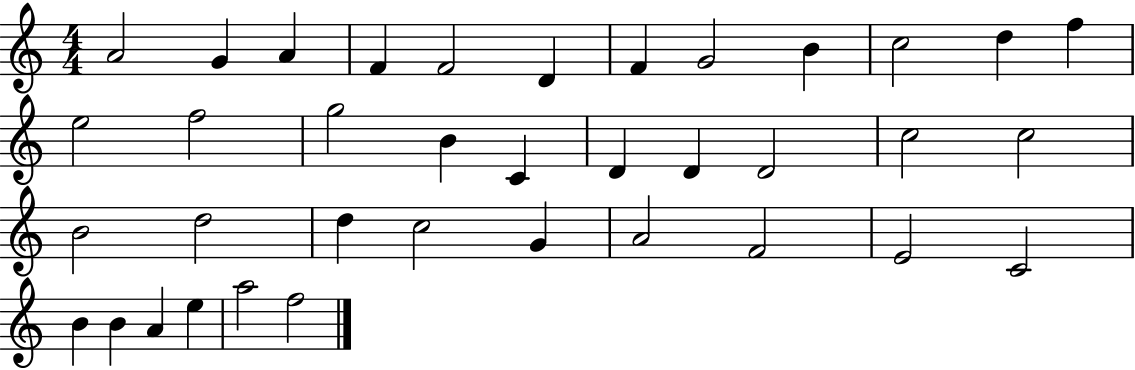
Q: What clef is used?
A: treble